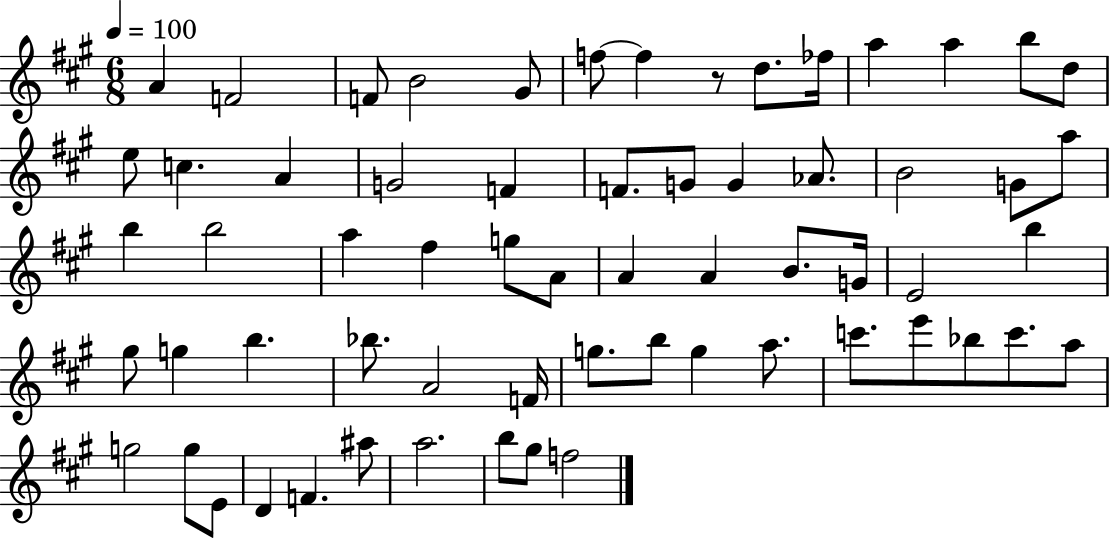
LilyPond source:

{
  \clef treble
  \numericTimeSignature
  \time 6/8
  \key a \major
  \tempo 4 = 100
  a'4 f'2 | f'8 b'2 gis'8 | f''8~ f''4 r8 d''8. fes''16 | a''4 a''4 b''8 d''8 | \break e''8 c''4. a'4 | g'2 f'4 | f'8. g'8 g'4 aes'8. | b'2 g'8 a''8 | \break b''4 b''2 | a''4 fis''4 g''8 a'8 | a'4 a'4 b'8. g'16 | e'2 b''4 | \break gis''8 g''4 b''4. | bes''8. a'2 f'16 | g''8. b''8 g''4 a''8. | c'''8. e'''8 bes''8 c'''8. a''8 | \break g''2 g''8 e'8 | d'4 f'4. ais''8 | a''2. | b''8 gis''8 f''2 | \break \bar "|."
}